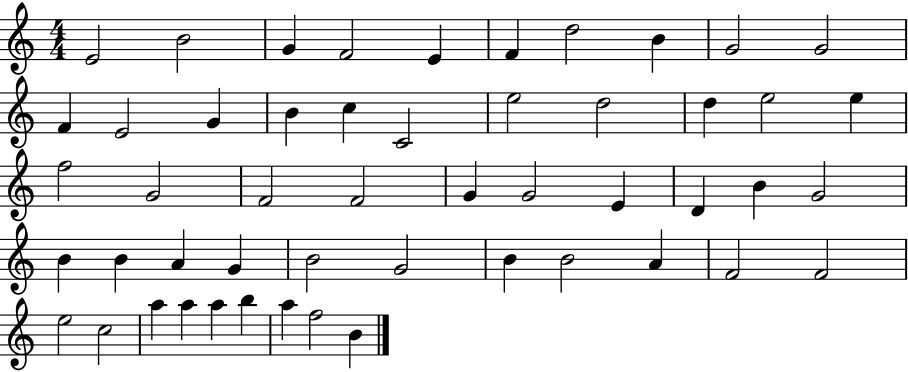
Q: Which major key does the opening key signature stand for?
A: C major